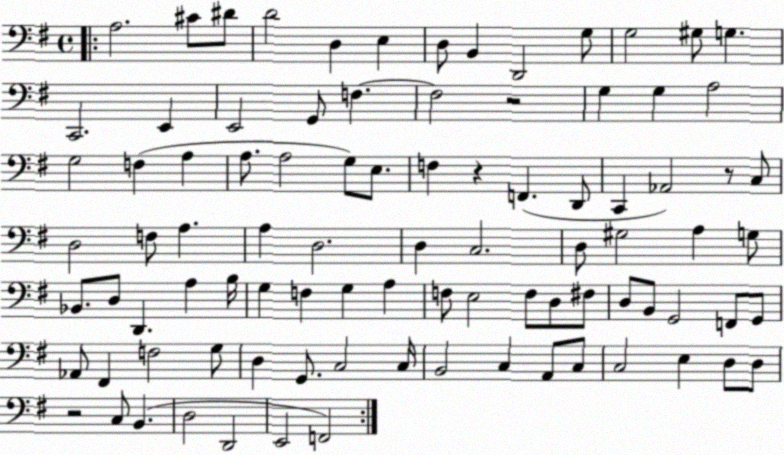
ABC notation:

X:1
T:
M:C
L:1/8
K:G clef=bass
|: A,6 ^C ^D | D4 D,2 E,2 | D, B,,2 D,,4 G, | G,4 ^G, =G,3 |
C,,6 E,,2 | E,,4 G,, =F,3- | =F,4 z4 | G,2 G,2 A,4 |
G,4 (=F,2 A,2 | A,3/2 A,4 G,) E,3/2 | =F,2 z2 (=F,,3 D,, | C,,2 _A,,4) z C, |
D,4 =F, A,3 | A,2 D,6 | D,2 C,6 | D, ^G,4 A,2 =G, |
_B,,3/2 D, D,,3 A,2 =B,/2 | G,2 =F,2 G,2 A,2 | =F, E,4 =F, D, ^F, | D, B,, G,,4 =F,, G,, |
_A,, F,,2 =F,4 G, | D,2 G,,3/2 C,4 C,/2 | B,,4 C,2 A,, C, | C,4 E,2 D, D, |
z4 C, (B,,3 | D,4 D,,4 | E,,4 =F,,4) :|